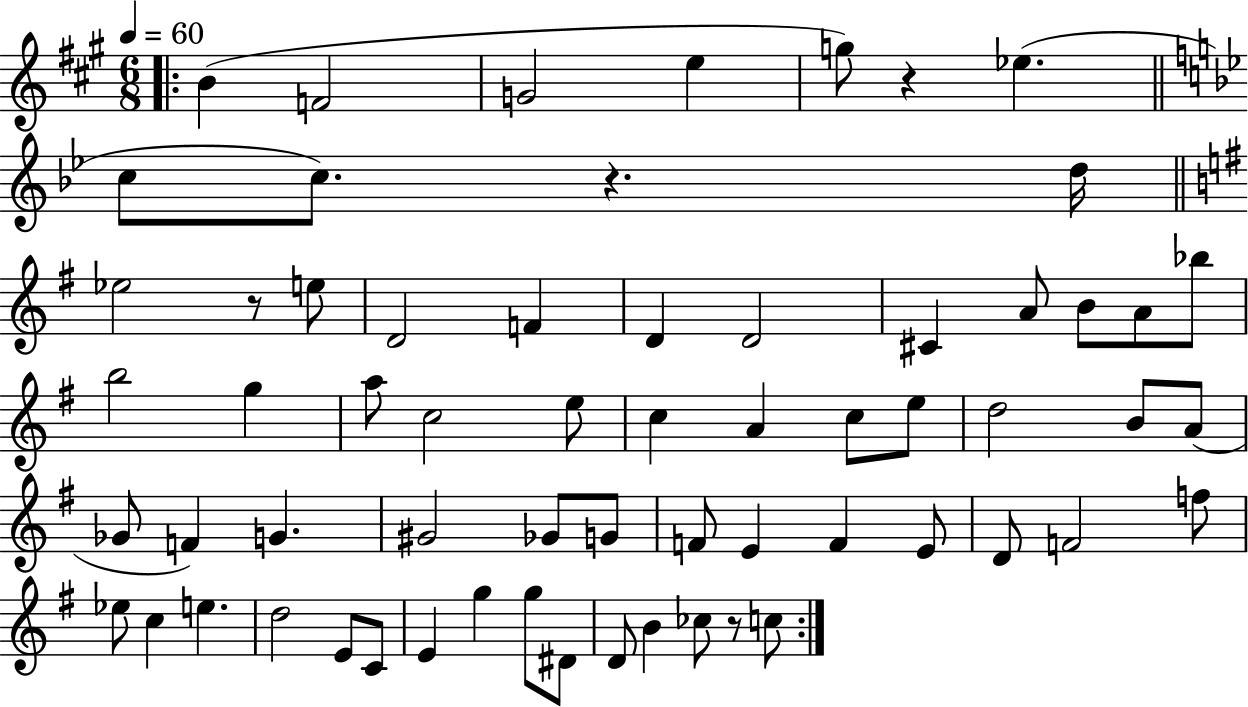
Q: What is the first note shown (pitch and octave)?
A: B4